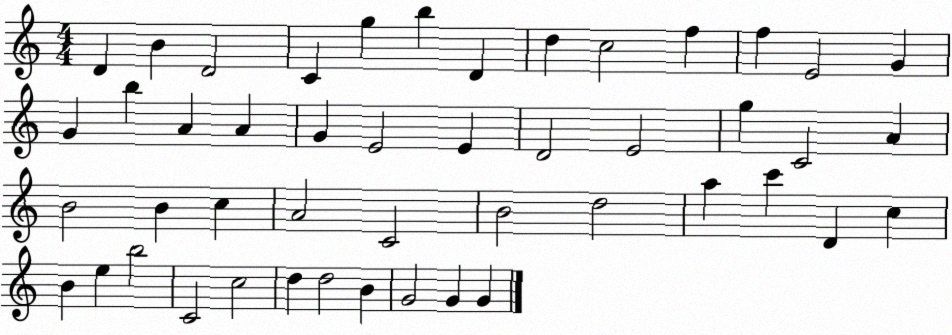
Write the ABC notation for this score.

X:1
T:
M:4/4
L:1/8
K:C
D2 B2 D4 | C2 g2 b2 D2 | d2 c4 f2 | f2 E4 G2 |
G2 b2 A2 A2 | G2 E4 E2 | D4 E4 | g2 C4 A2 |
B4 B2 c2 | A4 C4 | B4 d4 | a2 c'2 D2 c2 |
B2 e2 b4 | C4 c4 | d2 d4 B2 | G4 G2 G2 |]